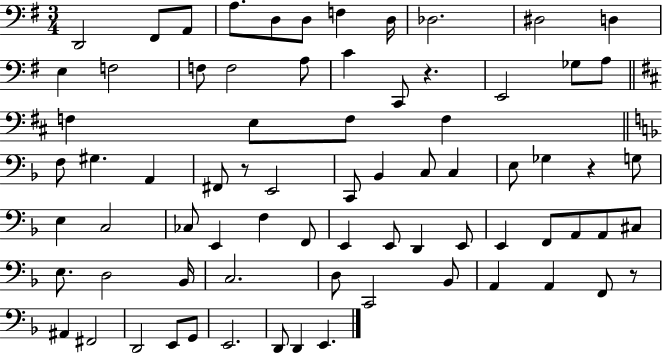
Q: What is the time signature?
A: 3/4